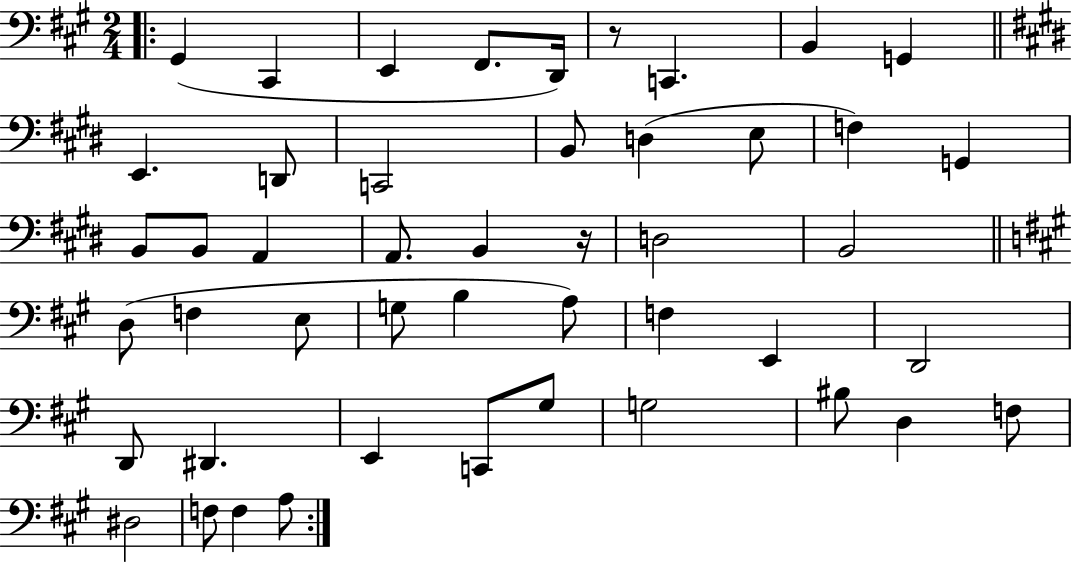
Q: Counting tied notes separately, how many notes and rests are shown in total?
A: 47